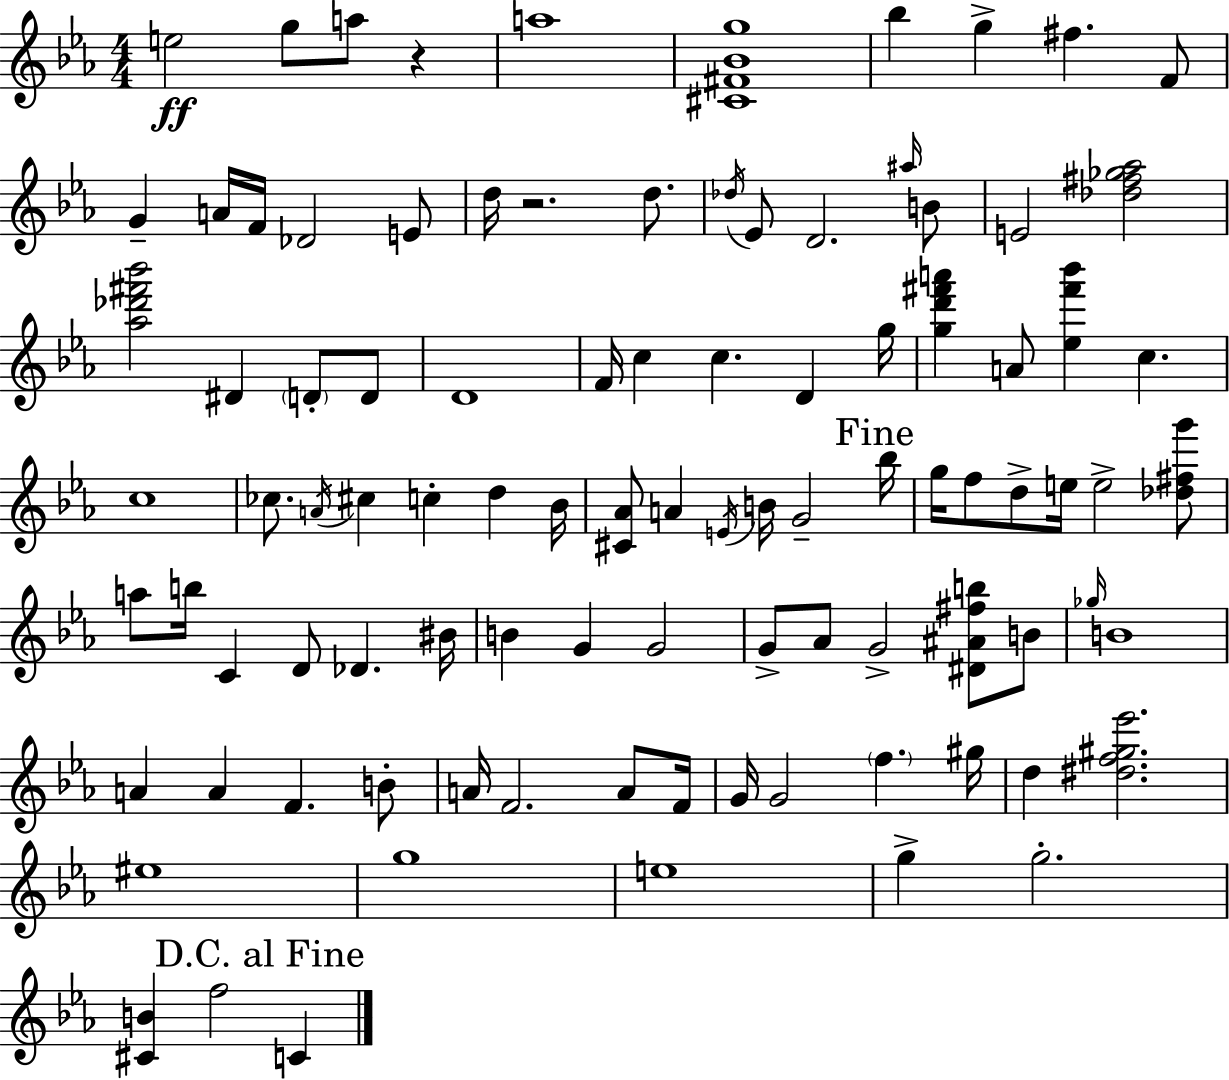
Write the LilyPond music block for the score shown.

{
  \clef treble
  \numericTimeSignature
  \time 4/4
  \key ees \major
  e''2\ff g''8 a''8 r4 | a''1 | <cis' fis' bes' g''>1 | bes''4 g''4-> fis''4. f'8 | \break g'4-- a'16 f'16 des'2 e'8 | d''16 r2. d''8. | \acciaccatura { des''16 } ees'8 d'2. \grace { ais''16 } b'8 | e'2 <des'' fis'' ges'' aes''>2 | \break <aes'' des''' fis''' bes'''>2 dis'4 \parenthesize d'8-. d'8 | d'1 | f'16 c''4 c''4. d'4 g''16 | <g'' d''' fis''' a'''>4 a'8 <ees'' fis''' bes'''>4 c''4. | \break c''1 | ces''8. \acciaccatura { a'16 } cis''4 c''4-. d''4 bes'16 | <cis' aes'>8 a'4 \acciaccatura { e'16 } b'16 g'2-- bes''16 | \once \override Score.RehearsalMark.break-visibility = #begin-of-line-invisible \once \override Score.RehearsalMark.self-alignment-X = #RIGHT \mark "Fine" g''16 f''8 d''8-> e''16 e''2-> <des'' fis'' g'''>8 | \break a''8 b''16 c'4 d'8 des'4. bis'16 | b'4 g'4 g'2 | g'8-> aes'8 g'2-> <dis' ais' fis'' b''>8 b'8 | \grace { ges''16 } b'1 | \break a'4 a'4 f'4. b'8-. | a'16 f'2. a'8 f'16 | g'16 g'2 \parenthesize f''4. gis''16 | d''4 <dis'' f'' gis'' ees'''>2. | \break eis''1 | g''1 | e''1 | g''4-> g''2.-. | \break <cis' b'>4 f''2 c'4 | \once \override Score.RehearsalMark.break-visibility = #begin-of-line-invisible \once \override Score.RehearsalMark.self-alignment-X = #RIGHT \mark "D.C. al Fine" \bar "|."
}